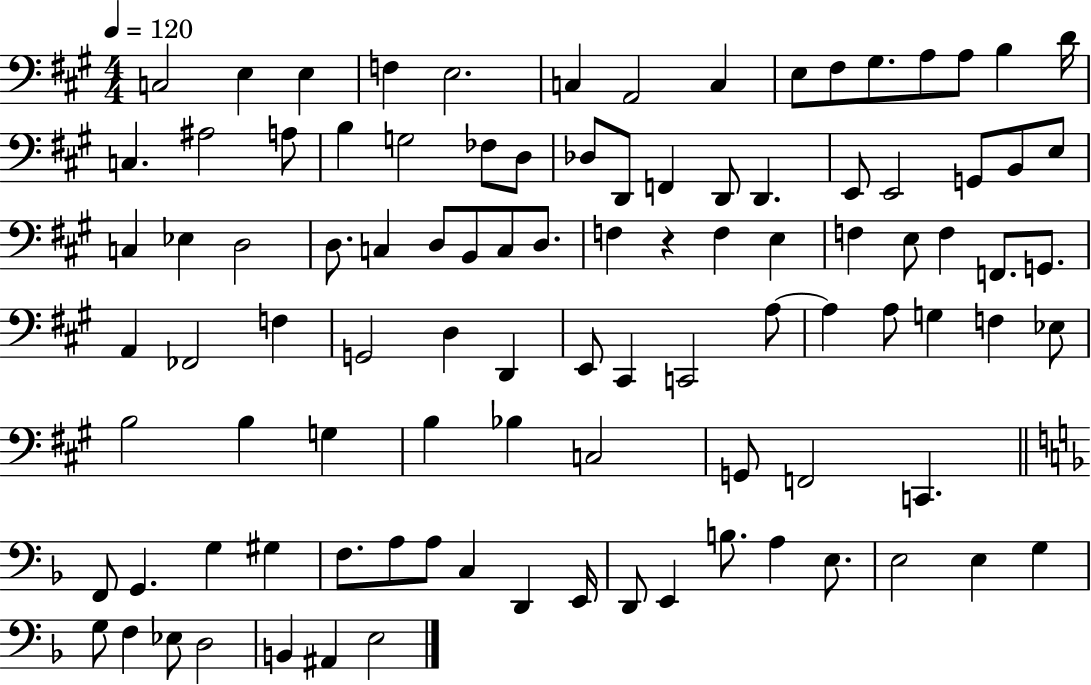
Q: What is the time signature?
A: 4/4